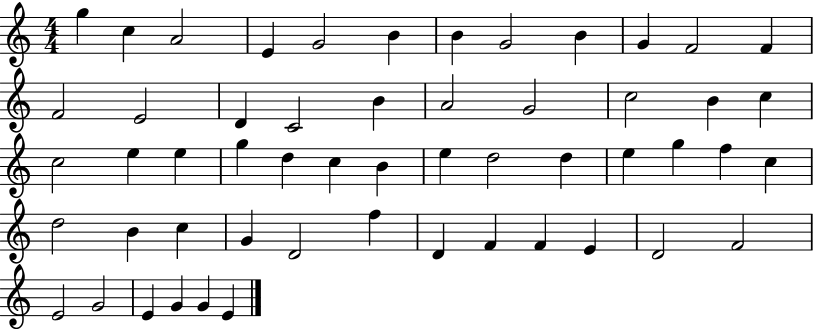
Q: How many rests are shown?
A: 0